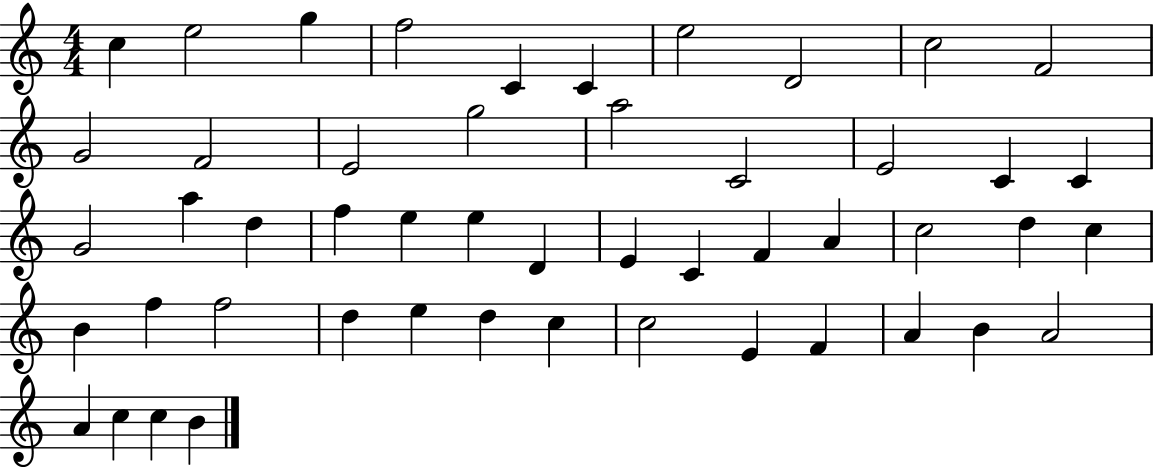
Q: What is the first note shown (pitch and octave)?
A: C5